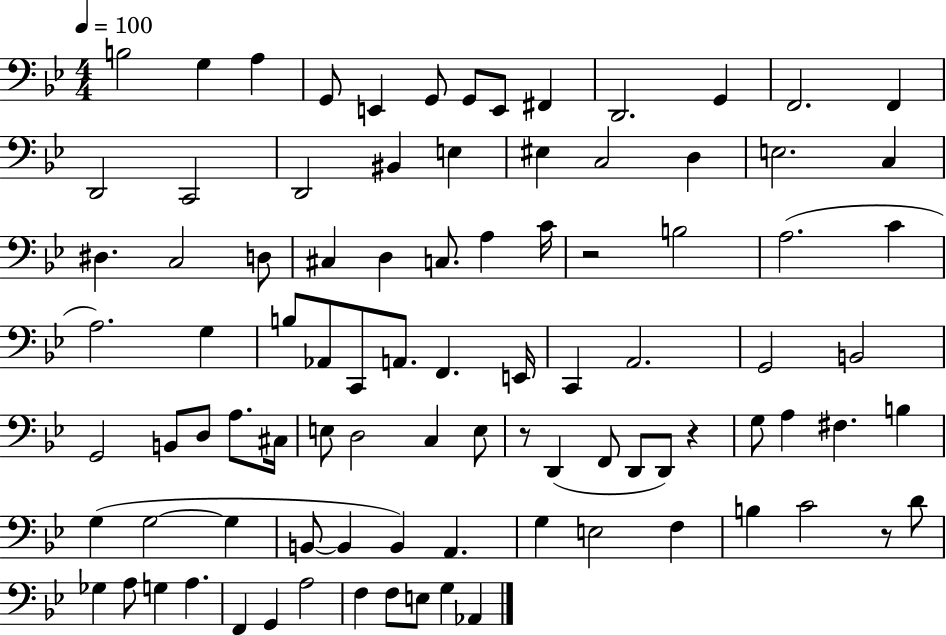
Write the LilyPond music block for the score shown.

{
  \clef bass
  \numericTimeSignature
  \time 4/4
  \key bes \major
  \tempo 4 = 100
  b2 g4 a4 | g,8 e,4 g,8 g,8 e,8 fis,4 | d,2. g,4 | f,2. f,4 | \break d,2 c,2 | d,2 bis,4 e4 | eis4 c2 d4 | e2. c4 | \break dis4. c2 d8 | cis4 d4 c8. a4 c'16 | r2 b2 | a2.( c'4 | \break a2.) g4 | b8 aes,8 c,8 a,8. f,4. e,16 | c,4 a,2. | g,2 b,2 | \break g,2 b,8 d8 a8. cis16 | e8 d2 c4 e8 | r8 d,4( f,8 d,8 d,8) r4 | g8 a4 fis4. b4 | \break g4( g2~ g4 | b,8~ b,4 b,4) a,4. | g4 e2 f4 | b4 c'2 r8 d'8 | \break ges4 a8 g4 a4. | f,4 g,4 a2 | f4 f8 e8 g4 aes,4 | \bar "|."
}